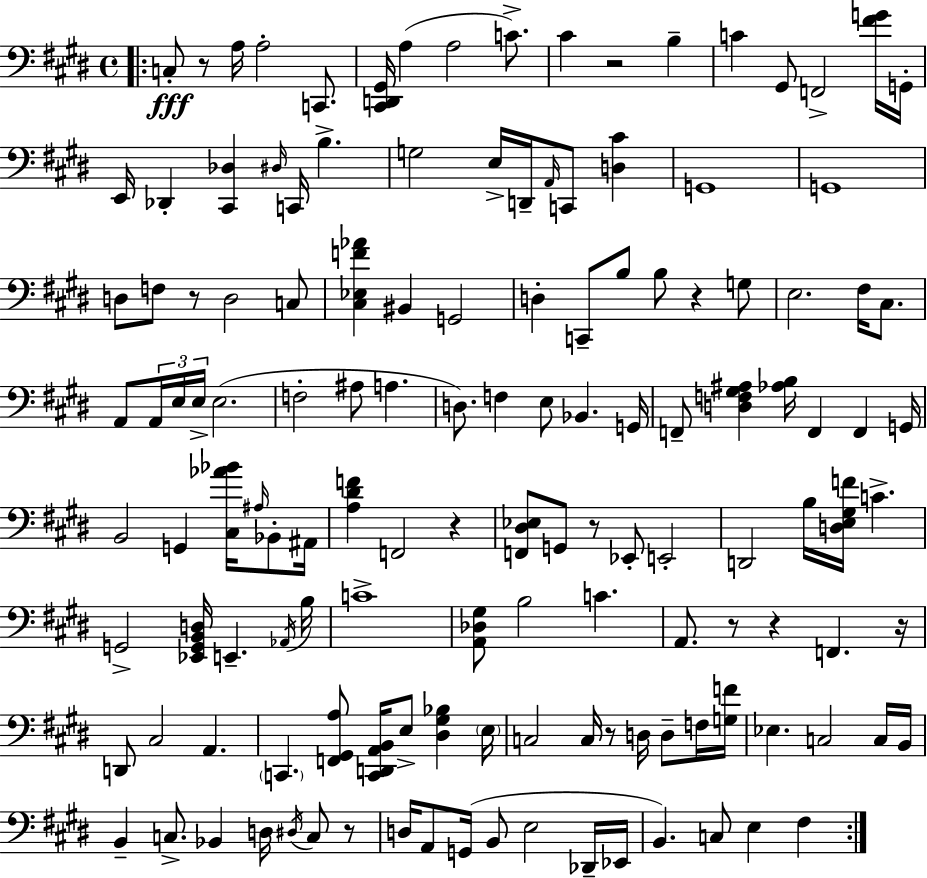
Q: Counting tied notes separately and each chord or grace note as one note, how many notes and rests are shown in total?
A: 137